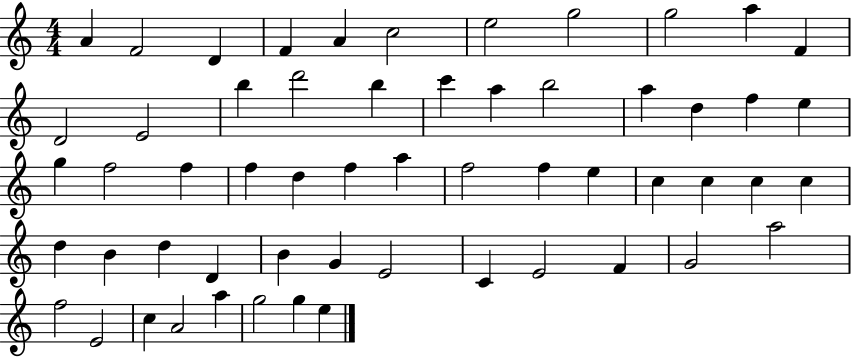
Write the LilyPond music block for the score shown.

{
  \clef treble
  \numericTimeSignature
  \time 4/4
  \key c \major
  a'4 f'2 d'4 | f'4 a'4 c''2 | e''2 g''2 | g''2 a''4 f'4 | \break d'2 e'2 | b''4 d'''2 b''4 | c'''4 a''4 b''2 | a''4 d''4 f''4 e''4 | \break g''4 f''2 f''4 | f''4 d''4 f''4 a''4 | f''2 f''4 e''4 | c''4 c''4 c''4 c''4 | \break d''4 b'4 d''4 d'4 | b'4 g'4 e'2 | c'4 e'2 f'4 | g'2 a''2 | \break f''2 e'2 | c''4 a'2 a''4 | g''2 g''4 e''4 | \bar "|."
}